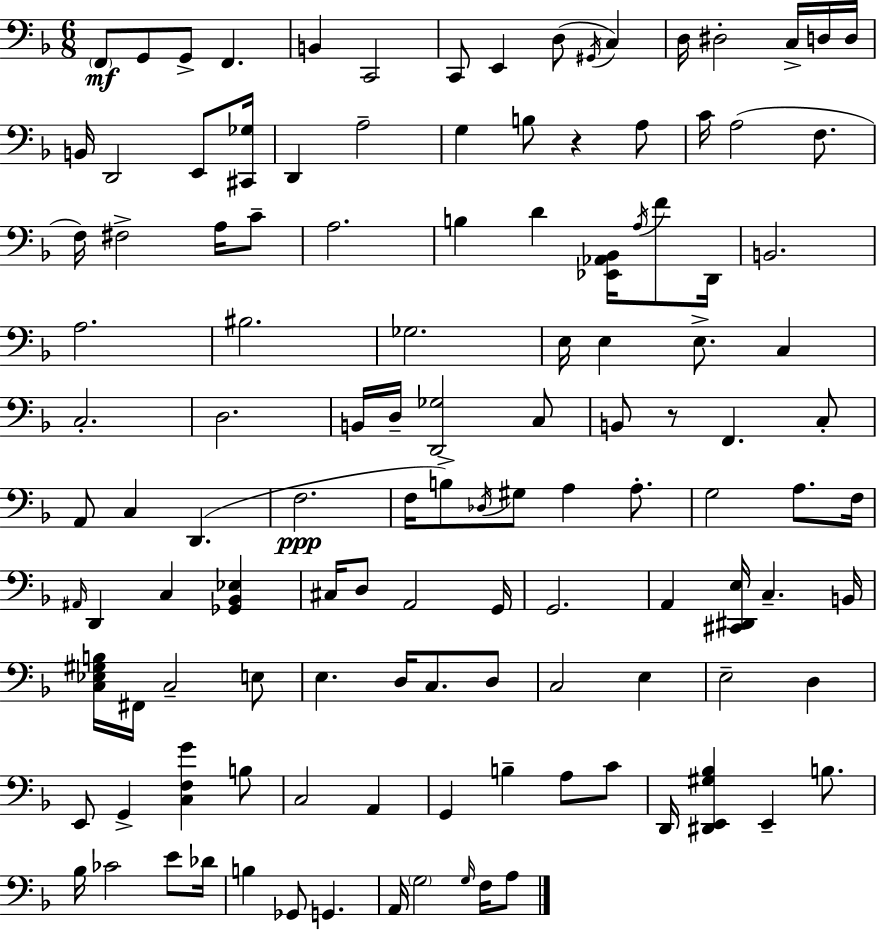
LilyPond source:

{
  \clef bass
  \numericTimeSignature
  \time 6/8
  \key f \major
  \parenthesize f,8\mf g,8 g,8-> f,4. | b,4 c,2 | c,8 e,4 d8( \acciaccatura { gis,16 } c4) | d16 dis2-. c16-> d16 d16 | \break b,16 d,2 e,8 <cis, ges>16 | d,4 a2-- | g4 b8 r4 a8 | c'16 a2( f8. | \break f16) fis2-> a16 c'8-- | a2. | b4 d'4 <ees, aes, bes,>16 \acciaccatura { a16 } f'8 d,16 | b,2. | \break a2. | bis2. | ges2. | e16 e4 e8.-> c4 | \break c2.-. | d2. | b,16 d16-- <d, ges>2 c8 | b,8 r8 f,4. c8-. | \break a,8 c4 d,4.( | f2.\ppp | f16 b8->) \acciaccatura { des16 } gis8 a4 a8.-. | g2 a8. f16 | \break \grace { ais,16 } d,4 c4 <ges, bes, ees>4 | cis16 d8 a,2 g,16 | g,2. | a,4 <cis, dis, e>16 c4.-- b,16 | \break <c ees gis b>16 fis,16 c2-- e8 | e4. d16 c8. d8 | c2 e4 | e2-- d4 | \break e,8 g,4-> <c f g'>4 b8 | c2 a,4 | g,4 b4-- a8 c'8 | d,16 <dis, e, gis bes>4 e,4-- b8. | \break bes16 ces'2 e'8 des'16 | b4 ges,8 g,4. | a,16 \parenthesize g2 \grace { g16 } f16 a8 | \bar "|."
}